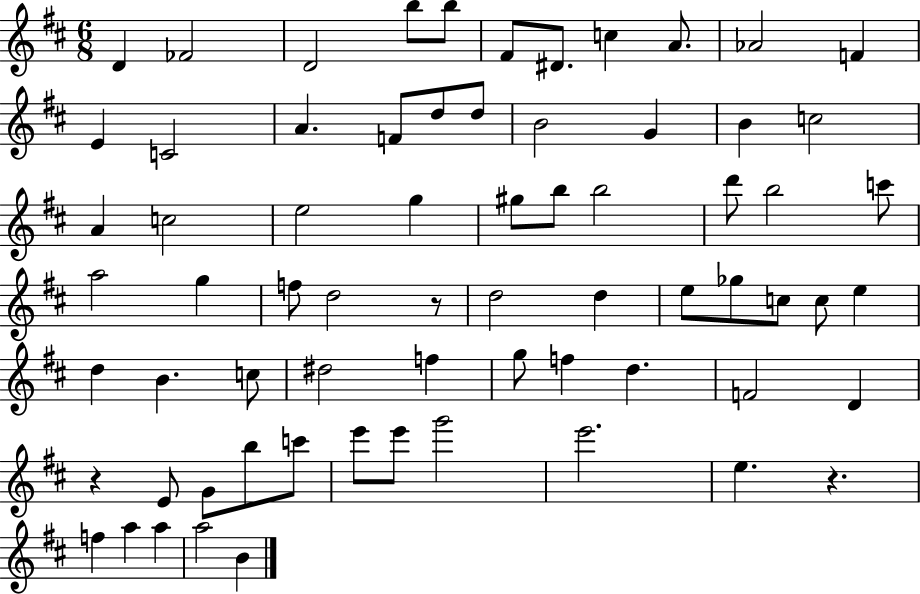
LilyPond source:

{
  \clef treble
  \numericTimeSignature
  \time 6/8
  \key d \major
  d'4 fes'2 | d'2 b''8 b''8 | fis'8 dis'8. c''4 a'8. | aes'2 f'4 | \break e'4 c'2 | a'4. f'8 d''8 d''8 | b'2 g'4 | b'4 c''2 | \break a'4 c''2 | e''2 g''4 | gis''8 b''8 b''2 | d'''8 b''2 c'''8 | \break a''2 g''4 | f''8 d''2 r8 | d''2 d''4 | e''8 ges''8 c''8 c''8 e''4 | \break d''4 b'4. c''8 | dis''2 f''4 | g''8 f''4 d''4. | f'2 d'4 | \break r4 e'8 g'8 b''8 c'''8 | e'''8 e'''8 g'''2 | e'''2. | e''4. r4. | \break f''4 a''4 a''4 | a''2 b'4 | \bar "|."
}